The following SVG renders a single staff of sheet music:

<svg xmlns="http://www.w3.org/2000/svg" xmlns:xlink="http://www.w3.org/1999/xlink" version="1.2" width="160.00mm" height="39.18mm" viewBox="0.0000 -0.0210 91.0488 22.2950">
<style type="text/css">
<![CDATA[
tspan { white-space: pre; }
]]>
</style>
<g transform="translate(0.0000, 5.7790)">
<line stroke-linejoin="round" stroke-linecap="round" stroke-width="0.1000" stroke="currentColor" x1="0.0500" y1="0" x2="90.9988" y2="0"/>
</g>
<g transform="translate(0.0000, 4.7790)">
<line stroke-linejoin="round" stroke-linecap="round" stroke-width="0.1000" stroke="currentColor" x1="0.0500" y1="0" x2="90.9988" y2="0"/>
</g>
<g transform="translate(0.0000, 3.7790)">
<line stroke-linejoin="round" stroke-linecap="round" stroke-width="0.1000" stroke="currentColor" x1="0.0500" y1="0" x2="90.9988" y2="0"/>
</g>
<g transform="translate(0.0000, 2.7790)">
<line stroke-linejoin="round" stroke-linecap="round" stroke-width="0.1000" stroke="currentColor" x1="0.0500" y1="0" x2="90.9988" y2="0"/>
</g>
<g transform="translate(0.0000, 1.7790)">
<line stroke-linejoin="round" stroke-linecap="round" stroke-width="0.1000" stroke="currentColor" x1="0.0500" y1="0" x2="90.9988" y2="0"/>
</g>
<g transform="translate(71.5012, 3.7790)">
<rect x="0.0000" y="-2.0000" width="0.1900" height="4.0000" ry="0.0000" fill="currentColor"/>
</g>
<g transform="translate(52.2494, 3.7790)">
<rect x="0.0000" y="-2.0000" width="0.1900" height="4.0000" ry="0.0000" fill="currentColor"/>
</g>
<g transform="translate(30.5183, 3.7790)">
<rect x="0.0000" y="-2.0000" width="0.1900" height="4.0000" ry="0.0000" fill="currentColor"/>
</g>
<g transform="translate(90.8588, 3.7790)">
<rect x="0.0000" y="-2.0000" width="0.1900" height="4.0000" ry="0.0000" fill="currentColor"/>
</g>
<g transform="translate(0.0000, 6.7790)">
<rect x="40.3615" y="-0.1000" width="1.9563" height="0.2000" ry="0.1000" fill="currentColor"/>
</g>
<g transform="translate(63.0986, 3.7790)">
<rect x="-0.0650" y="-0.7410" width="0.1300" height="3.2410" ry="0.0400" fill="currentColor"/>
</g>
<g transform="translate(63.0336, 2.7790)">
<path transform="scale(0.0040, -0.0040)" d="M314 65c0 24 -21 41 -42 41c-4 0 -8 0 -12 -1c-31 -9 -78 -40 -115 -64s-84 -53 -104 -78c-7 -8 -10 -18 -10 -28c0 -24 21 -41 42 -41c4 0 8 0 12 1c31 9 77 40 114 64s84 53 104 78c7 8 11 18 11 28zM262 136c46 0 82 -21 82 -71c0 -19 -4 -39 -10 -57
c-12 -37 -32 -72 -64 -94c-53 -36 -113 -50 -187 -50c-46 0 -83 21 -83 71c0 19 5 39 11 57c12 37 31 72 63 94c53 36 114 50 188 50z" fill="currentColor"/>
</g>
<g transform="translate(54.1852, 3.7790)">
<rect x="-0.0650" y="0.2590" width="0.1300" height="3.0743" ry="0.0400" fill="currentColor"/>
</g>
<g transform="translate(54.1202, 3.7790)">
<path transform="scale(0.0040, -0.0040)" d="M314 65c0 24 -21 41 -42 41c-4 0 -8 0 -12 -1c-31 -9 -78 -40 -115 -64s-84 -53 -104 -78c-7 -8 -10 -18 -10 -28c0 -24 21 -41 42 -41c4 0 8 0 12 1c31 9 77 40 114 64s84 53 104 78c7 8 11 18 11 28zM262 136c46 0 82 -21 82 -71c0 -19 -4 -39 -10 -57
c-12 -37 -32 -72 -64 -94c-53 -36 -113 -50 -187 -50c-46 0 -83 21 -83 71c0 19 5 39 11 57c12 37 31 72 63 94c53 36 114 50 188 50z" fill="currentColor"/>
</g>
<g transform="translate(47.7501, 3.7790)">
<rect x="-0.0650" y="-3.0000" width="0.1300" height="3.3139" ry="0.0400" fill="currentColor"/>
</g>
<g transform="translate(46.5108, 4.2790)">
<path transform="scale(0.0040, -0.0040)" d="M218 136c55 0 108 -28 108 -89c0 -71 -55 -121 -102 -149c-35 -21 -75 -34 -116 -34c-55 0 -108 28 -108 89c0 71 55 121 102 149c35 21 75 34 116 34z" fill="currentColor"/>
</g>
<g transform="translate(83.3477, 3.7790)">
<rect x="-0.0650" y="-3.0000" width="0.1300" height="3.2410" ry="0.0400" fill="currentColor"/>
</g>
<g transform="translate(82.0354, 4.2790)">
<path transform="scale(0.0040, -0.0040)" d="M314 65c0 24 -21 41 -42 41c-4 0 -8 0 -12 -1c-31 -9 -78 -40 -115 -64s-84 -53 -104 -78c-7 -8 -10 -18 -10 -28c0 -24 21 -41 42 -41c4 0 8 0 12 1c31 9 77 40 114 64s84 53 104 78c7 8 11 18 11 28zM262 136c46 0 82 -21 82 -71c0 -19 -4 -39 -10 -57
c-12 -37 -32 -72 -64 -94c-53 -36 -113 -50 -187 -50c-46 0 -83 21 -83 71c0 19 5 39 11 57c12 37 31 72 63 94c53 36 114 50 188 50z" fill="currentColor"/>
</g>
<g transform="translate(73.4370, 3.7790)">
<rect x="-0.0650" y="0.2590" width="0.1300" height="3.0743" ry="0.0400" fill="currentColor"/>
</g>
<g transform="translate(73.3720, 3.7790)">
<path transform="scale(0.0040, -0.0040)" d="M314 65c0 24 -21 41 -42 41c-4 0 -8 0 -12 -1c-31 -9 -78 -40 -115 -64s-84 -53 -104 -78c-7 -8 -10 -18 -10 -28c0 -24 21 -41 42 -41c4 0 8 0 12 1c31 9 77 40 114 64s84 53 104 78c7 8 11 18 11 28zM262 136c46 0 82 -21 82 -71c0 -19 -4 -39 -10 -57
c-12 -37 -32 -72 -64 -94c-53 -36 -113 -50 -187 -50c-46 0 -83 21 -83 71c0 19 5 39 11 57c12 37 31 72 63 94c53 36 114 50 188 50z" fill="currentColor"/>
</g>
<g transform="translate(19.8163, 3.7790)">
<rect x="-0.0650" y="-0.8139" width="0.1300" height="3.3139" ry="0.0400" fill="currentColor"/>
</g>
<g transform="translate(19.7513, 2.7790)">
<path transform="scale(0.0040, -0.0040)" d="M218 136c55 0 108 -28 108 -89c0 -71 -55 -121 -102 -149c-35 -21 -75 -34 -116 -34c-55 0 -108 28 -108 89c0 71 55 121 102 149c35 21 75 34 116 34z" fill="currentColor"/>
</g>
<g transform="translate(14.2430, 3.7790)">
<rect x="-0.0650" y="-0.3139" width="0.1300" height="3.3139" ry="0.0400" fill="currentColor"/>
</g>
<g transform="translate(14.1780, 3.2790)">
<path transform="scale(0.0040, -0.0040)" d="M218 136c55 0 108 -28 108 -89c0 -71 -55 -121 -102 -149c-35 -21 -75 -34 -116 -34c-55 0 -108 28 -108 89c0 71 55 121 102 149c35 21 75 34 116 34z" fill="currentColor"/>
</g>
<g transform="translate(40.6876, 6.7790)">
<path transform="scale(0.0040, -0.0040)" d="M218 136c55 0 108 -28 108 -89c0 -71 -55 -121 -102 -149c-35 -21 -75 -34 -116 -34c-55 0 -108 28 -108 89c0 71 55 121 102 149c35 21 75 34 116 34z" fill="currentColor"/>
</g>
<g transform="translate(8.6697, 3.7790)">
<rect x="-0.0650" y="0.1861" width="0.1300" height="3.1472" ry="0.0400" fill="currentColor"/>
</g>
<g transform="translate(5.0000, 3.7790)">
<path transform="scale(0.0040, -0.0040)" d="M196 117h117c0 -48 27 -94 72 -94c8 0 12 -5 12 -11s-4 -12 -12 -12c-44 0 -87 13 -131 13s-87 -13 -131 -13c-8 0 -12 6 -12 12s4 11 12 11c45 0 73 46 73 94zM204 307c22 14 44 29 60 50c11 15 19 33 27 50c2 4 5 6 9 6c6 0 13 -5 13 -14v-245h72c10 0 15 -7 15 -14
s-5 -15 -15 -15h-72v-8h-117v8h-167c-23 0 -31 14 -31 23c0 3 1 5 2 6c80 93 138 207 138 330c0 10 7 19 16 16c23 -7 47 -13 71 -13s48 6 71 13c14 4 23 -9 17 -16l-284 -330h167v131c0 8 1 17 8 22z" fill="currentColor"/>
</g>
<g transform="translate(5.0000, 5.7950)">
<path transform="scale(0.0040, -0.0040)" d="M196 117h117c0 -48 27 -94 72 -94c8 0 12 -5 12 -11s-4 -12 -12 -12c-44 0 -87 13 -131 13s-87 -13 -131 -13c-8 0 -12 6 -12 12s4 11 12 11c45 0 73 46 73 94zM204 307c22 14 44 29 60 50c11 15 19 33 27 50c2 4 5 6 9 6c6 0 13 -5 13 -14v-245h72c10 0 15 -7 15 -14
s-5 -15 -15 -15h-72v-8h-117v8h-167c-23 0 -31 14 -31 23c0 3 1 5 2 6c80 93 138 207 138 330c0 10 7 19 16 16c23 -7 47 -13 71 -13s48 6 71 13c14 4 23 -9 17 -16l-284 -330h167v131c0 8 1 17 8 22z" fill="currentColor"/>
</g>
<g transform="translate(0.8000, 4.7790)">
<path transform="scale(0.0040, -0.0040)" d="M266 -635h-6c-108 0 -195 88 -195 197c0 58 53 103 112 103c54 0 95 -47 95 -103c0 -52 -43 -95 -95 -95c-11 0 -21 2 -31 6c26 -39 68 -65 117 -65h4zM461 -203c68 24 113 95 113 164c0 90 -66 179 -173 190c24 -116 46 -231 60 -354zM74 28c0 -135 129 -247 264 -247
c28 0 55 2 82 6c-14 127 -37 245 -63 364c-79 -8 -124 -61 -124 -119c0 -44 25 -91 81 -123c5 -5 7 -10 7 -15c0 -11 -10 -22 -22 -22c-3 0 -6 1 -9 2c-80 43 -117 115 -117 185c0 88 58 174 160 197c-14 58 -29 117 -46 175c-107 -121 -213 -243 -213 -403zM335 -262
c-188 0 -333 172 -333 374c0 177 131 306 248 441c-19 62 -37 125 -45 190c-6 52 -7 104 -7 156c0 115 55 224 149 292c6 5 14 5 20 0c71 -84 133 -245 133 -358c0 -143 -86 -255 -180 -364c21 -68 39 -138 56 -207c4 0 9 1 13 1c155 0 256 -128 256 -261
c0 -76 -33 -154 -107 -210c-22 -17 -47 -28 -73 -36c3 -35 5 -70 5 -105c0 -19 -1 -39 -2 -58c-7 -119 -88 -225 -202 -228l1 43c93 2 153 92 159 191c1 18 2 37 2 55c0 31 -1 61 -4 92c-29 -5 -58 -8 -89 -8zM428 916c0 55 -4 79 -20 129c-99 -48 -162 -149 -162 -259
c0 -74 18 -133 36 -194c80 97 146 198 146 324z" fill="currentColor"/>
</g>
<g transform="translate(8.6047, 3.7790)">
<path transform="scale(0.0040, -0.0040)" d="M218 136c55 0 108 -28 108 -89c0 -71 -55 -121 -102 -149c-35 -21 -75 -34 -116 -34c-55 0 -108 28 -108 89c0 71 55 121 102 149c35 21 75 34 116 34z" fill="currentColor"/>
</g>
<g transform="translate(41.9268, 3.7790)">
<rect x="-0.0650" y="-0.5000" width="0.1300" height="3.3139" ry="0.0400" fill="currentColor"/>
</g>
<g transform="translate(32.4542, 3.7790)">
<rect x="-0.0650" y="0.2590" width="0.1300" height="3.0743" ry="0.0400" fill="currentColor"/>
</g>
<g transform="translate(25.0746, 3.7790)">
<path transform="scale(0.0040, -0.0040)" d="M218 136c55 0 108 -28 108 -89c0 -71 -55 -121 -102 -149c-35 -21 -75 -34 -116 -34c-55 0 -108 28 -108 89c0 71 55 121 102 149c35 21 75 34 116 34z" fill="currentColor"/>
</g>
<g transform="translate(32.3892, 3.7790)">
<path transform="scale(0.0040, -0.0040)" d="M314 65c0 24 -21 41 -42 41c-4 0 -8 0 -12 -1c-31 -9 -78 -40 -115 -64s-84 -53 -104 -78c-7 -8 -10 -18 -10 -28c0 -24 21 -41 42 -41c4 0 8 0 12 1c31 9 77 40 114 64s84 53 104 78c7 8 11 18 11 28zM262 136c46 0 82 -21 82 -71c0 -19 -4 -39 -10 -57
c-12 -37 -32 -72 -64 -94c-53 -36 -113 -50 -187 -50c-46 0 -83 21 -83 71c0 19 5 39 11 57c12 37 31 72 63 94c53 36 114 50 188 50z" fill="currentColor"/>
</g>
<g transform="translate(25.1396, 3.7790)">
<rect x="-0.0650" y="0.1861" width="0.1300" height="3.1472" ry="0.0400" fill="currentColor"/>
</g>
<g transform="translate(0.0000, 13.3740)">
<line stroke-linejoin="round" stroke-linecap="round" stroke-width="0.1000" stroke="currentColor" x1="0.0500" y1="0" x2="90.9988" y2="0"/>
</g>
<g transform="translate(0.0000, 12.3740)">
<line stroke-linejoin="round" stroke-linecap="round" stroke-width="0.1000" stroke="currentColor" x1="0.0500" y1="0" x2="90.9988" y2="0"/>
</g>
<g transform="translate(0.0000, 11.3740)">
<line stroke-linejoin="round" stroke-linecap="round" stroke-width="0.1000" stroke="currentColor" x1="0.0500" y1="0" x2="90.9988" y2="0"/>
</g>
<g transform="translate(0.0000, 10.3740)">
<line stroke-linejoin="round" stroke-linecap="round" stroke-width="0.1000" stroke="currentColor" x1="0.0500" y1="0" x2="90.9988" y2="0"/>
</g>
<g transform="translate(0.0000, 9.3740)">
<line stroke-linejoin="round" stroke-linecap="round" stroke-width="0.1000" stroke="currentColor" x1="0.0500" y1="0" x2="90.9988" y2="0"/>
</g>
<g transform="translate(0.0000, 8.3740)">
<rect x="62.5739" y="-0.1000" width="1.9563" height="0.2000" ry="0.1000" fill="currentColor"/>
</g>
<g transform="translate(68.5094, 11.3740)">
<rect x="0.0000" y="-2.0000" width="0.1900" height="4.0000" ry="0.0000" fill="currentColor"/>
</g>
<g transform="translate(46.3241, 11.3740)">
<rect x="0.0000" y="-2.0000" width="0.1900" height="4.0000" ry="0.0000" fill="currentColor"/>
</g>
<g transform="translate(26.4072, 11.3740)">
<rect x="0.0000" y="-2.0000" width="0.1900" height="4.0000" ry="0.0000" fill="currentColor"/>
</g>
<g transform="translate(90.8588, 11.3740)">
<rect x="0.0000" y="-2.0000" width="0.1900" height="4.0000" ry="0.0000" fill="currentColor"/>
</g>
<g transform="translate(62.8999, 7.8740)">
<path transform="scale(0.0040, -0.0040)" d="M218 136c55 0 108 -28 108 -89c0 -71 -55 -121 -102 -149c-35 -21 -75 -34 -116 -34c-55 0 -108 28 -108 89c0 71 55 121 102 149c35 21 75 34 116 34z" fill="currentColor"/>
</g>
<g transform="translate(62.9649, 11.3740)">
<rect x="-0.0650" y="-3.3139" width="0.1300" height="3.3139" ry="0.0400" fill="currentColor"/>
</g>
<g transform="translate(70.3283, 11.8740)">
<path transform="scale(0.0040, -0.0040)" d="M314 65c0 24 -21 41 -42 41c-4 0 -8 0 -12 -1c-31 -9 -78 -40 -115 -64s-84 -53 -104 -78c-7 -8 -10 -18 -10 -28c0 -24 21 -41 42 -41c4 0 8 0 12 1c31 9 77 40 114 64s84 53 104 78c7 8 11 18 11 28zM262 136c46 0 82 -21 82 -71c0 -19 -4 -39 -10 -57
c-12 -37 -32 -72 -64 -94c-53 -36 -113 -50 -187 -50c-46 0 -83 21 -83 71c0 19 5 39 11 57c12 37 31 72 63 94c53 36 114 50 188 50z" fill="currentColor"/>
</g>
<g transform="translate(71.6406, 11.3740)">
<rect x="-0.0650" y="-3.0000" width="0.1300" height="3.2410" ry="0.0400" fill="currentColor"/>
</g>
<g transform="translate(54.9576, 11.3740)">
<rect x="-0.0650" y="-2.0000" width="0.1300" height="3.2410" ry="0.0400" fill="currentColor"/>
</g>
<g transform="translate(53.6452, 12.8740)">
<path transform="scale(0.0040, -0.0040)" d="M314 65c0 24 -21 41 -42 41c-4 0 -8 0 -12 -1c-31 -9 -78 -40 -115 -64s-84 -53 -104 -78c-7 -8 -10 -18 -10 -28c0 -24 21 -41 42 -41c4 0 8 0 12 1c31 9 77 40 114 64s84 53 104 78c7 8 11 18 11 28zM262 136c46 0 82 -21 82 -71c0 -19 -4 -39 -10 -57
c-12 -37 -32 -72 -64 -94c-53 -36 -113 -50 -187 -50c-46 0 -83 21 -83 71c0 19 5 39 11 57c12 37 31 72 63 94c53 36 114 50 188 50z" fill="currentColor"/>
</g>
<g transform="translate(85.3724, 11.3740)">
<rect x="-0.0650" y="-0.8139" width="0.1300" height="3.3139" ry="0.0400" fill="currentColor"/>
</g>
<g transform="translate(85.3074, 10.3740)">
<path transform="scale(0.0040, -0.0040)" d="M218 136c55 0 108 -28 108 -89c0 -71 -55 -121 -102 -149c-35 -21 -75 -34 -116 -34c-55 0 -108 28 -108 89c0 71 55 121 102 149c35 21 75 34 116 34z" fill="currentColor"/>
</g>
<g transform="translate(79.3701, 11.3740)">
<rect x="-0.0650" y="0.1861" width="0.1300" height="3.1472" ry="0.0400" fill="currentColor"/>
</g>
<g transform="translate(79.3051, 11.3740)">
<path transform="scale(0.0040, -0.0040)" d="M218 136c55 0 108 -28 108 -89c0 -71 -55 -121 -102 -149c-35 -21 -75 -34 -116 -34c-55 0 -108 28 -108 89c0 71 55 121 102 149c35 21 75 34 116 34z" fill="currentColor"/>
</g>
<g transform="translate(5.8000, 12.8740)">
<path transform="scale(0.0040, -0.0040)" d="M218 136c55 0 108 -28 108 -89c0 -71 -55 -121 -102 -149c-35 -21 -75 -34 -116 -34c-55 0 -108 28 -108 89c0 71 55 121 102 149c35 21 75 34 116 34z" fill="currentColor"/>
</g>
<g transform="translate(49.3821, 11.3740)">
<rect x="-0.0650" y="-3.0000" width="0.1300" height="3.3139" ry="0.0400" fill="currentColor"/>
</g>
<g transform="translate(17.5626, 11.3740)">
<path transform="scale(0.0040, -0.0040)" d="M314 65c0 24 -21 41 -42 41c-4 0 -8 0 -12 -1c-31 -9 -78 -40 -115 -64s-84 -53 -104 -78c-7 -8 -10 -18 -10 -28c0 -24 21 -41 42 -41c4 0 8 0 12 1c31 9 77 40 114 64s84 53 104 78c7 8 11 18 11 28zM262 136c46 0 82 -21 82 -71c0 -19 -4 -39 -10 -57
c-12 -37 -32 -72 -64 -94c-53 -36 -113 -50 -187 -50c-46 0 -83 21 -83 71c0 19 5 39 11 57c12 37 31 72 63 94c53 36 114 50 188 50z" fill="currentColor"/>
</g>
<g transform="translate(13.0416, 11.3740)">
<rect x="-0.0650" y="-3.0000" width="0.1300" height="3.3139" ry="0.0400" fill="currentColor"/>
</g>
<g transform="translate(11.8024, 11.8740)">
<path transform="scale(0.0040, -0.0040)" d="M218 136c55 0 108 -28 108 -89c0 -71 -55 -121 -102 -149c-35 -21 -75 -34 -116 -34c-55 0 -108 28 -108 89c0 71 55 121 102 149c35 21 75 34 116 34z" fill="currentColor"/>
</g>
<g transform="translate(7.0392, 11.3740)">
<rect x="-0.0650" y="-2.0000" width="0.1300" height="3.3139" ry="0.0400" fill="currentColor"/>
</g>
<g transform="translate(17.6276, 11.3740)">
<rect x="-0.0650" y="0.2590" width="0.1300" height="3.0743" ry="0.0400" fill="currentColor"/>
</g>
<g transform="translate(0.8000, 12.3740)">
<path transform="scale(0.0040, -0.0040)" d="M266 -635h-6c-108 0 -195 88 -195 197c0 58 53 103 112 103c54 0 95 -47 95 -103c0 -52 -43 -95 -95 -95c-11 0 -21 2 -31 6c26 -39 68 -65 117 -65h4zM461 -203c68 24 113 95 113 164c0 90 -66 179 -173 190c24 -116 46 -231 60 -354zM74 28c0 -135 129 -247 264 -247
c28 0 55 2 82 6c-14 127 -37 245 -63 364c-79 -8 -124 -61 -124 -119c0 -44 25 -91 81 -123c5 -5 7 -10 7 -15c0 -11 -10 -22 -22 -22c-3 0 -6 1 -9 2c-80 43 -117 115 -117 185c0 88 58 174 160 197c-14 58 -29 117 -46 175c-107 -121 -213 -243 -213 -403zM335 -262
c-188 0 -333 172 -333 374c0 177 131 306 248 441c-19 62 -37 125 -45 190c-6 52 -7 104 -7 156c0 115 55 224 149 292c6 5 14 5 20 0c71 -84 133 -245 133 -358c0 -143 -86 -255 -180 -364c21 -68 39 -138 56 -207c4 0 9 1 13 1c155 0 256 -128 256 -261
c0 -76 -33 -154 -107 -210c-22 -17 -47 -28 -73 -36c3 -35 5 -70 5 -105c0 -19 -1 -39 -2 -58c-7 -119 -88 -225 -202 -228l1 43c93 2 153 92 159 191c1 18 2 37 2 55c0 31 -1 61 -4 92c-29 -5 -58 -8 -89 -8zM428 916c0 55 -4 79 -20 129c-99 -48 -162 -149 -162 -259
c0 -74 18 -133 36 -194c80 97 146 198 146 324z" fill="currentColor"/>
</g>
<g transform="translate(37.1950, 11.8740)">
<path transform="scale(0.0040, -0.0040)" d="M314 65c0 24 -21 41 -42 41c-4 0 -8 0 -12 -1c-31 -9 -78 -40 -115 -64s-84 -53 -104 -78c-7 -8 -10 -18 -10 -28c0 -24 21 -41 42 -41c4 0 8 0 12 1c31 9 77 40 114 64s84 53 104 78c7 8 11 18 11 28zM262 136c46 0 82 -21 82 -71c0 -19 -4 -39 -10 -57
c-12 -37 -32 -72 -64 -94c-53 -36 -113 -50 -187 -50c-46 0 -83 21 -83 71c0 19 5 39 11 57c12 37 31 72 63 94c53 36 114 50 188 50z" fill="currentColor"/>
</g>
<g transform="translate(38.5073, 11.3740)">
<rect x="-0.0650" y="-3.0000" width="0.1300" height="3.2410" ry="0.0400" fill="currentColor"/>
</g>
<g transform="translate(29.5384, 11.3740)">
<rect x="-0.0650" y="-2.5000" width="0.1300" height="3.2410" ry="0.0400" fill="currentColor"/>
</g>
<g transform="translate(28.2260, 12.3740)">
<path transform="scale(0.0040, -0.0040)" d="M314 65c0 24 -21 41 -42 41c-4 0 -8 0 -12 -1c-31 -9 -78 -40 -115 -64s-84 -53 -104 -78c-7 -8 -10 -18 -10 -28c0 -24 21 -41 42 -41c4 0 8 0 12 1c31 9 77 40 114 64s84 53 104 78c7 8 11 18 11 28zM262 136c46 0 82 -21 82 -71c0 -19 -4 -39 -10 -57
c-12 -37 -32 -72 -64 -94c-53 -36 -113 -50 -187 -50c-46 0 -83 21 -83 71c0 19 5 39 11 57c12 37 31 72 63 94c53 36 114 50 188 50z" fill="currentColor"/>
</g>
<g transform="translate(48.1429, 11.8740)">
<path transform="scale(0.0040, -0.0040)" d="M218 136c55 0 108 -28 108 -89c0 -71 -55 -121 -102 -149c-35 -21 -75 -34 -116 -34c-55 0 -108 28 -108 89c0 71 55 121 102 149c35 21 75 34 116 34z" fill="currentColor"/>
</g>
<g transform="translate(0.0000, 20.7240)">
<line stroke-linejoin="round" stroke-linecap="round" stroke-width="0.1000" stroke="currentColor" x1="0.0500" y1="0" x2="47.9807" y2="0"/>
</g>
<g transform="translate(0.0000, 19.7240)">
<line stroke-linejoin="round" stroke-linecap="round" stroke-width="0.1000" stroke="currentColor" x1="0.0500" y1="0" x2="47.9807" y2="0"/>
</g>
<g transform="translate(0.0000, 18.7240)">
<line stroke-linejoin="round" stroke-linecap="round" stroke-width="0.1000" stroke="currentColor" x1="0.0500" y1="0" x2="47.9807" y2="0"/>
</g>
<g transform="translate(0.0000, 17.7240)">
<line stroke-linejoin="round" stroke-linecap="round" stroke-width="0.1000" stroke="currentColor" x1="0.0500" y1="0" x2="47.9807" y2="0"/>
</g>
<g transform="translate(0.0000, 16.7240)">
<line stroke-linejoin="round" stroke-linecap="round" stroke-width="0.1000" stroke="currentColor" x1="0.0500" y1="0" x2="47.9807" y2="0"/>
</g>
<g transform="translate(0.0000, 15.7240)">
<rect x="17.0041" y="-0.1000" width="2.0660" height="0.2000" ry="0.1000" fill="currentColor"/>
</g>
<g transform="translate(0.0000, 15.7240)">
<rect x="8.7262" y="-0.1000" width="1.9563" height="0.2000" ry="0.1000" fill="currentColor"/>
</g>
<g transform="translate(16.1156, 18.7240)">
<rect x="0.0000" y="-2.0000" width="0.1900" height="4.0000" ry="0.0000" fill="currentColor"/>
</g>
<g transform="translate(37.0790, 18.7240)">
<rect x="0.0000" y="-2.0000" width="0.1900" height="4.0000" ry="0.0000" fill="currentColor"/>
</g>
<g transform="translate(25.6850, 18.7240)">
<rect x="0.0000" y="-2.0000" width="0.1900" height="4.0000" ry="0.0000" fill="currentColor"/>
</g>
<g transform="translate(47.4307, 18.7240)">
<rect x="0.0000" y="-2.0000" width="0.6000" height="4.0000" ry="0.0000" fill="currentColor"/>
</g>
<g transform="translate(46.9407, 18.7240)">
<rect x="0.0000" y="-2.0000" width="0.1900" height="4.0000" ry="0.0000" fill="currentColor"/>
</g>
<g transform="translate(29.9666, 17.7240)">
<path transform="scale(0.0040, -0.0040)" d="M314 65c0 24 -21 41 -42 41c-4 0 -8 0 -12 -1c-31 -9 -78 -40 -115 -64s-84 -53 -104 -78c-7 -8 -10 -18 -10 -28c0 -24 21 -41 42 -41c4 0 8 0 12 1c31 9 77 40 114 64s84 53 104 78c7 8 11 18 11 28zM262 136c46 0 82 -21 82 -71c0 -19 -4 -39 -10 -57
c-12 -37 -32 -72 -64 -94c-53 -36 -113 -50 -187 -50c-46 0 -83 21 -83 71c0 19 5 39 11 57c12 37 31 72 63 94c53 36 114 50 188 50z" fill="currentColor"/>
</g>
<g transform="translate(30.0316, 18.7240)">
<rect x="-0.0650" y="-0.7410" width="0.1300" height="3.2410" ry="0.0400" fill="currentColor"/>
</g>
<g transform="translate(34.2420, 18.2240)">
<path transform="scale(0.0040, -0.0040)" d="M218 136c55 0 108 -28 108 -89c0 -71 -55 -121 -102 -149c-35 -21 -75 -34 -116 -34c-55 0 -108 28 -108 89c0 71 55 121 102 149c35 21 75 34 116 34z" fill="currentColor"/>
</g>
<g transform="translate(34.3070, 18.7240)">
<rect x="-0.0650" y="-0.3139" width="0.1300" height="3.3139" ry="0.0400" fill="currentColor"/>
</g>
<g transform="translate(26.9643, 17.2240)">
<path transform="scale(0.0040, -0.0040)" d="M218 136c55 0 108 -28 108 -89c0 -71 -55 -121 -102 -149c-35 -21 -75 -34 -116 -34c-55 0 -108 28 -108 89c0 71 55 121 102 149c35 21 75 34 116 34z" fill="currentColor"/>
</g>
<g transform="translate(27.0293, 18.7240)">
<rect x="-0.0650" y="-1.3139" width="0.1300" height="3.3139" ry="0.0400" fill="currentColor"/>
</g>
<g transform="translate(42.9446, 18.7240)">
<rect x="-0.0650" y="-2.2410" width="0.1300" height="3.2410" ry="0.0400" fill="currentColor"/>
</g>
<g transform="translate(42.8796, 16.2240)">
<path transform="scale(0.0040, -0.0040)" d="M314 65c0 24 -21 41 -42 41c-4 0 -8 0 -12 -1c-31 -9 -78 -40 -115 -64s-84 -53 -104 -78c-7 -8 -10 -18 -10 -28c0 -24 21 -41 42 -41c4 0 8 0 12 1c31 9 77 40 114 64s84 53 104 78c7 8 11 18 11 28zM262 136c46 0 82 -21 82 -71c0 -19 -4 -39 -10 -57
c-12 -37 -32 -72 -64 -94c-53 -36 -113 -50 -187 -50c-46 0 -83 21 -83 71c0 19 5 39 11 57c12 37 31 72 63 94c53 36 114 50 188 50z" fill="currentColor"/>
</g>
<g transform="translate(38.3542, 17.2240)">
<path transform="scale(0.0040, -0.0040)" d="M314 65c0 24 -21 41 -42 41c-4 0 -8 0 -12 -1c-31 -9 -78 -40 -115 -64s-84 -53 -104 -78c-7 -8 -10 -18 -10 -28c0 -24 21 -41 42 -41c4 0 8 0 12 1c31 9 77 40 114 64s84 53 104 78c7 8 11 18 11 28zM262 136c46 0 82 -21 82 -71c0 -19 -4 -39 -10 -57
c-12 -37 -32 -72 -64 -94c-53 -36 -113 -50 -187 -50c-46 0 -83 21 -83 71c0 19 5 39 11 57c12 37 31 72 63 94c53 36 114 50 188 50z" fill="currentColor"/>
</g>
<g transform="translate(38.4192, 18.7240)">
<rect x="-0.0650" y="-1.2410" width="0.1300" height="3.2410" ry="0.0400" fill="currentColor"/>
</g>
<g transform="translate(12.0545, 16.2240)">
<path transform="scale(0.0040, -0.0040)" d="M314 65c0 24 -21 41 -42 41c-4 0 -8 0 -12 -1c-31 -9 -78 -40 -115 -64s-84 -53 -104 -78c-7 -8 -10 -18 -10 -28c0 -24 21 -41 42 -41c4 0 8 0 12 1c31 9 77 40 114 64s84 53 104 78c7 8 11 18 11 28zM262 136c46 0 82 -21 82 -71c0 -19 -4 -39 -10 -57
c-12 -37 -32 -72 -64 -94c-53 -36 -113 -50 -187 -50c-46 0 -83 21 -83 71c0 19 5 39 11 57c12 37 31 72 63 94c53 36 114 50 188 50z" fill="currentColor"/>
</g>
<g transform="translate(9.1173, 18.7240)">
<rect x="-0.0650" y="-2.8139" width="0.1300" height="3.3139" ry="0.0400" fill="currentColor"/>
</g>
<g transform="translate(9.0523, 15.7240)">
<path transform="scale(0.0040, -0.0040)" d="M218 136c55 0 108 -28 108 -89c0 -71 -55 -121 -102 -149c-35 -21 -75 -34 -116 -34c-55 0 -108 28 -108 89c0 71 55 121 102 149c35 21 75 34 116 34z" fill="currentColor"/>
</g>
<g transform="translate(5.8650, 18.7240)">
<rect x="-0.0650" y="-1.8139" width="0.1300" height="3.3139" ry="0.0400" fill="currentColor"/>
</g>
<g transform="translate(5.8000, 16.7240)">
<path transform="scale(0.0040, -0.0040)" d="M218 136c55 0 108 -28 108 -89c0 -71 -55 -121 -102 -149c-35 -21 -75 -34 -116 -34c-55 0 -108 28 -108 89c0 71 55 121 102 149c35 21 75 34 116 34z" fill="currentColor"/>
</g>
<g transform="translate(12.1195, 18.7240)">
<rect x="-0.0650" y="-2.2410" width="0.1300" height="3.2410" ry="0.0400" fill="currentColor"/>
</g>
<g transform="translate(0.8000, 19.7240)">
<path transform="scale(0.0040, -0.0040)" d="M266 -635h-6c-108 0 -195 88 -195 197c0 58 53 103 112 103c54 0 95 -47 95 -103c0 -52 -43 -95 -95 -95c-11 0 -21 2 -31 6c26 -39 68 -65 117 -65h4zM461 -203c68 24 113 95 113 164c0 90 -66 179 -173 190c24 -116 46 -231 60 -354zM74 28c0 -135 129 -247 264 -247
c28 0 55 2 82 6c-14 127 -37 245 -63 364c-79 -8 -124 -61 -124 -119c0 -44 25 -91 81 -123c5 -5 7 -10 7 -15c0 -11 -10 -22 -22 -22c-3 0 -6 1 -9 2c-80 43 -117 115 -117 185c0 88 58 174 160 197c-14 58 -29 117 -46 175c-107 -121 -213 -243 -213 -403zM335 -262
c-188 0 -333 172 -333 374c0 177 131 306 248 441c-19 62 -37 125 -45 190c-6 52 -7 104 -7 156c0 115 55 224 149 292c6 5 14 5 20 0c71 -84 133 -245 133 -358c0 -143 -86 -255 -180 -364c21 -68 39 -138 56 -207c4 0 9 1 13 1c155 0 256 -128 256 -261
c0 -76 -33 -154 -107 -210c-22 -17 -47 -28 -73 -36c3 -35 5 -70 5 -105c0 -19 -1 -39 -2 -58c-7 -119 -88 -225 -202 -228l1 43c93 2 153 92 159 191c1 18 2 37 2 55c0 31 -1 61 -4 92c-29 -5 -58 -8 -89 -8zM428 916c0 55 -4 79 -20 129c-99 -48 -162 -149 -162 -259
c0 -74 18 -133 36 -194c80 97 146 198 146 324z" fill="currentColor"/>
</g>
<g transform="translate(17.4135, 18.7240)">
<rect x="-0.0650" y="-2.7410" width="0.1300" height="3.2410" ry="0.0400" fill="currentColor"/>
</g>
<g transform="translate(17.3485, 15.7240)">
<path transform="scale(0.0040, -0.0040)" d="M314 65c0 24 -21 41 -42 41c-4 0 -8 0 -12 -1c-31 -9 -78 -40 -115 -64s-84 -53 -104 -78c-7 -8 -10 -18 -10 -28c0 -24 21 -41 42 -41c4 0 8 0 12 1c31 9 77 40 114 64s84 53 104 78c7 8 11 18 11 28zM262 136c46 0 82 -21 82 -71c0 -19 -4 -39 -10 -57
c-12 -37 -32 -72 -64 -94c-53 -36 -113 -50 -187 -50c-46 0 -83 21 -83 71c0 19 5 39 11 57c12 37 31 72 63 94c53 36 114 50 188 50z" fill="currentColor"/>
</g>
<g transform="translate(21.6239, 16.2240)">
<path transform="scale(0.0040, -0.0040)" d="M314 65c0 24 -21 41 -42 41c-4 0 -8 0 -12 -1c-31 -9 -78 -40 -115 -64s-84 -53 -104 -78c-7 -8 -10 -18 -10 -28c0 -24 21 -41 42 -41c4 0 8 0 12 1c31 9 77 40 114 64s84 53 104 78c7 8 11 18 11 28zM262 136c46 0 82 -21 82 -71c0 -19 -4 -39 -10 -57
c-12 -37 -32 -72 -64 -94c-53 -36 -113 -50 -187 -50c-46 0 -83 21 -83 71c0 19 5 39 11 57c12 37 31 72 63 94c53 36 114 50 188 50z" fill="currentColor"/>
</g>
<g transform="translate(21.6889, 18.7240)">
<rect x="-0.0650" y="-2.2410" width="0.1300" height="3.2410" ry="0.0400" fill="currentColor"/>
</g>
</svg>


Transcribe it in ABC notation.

X:1
T:
M:4/4
L:1/8
K:C
B2 c2 d2 B2 | B4 C2 A2 | B4 d4 | B4 A4 |
F2 A2 B4 | G4 A4 | A2 F4 b2 | A4 B2 d2 |
f2 a2 g4 | a4 g4 | e2 d4 c2 | e4 g4 |]